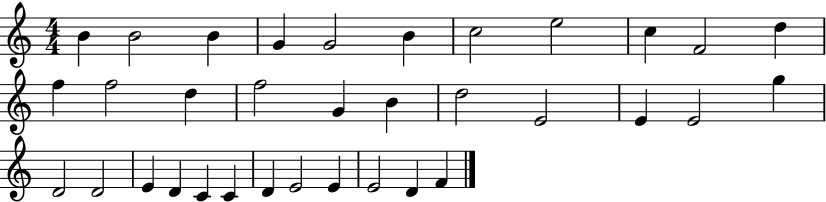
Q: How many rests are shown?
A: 0